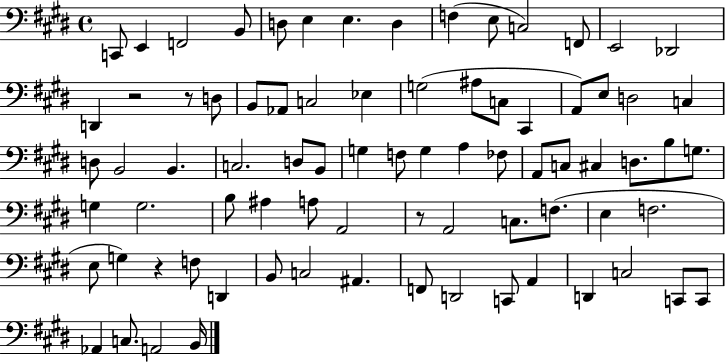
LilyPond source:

{
  \clef bass
  \time 4/4
  \defaultTimeSignature
  \key e \major
  c,8 e,4 f,2 b,8 | d8 e4 e4. d4 | f4( e8 c2) f,8 | e,2 des,2 | \break d,4 r2 r8 d8 | b,8 aes,8 c2 ees4 | g2( ais8 c8 cis,4 | a,8) e8 d2 c4 | \break d8 b,2 b,4. | c2. d8 b,8 | g4 f8 g4 a4 fes8 | a,8 c8 cis4 d8. b8 g8. | \break g4 g2. | b8 ais4 a8 a,2 | r8 a,2 c8. f8.( | e4 f2. | \break e8 g4) r4 f8 d,4 | b,8 c2 ais,4. | f,8 d,2 c,8 a,4 | d,4 c2 c,8 c,8 | \break aes,4 c8. a,2 b,16 | \bar "|."
}